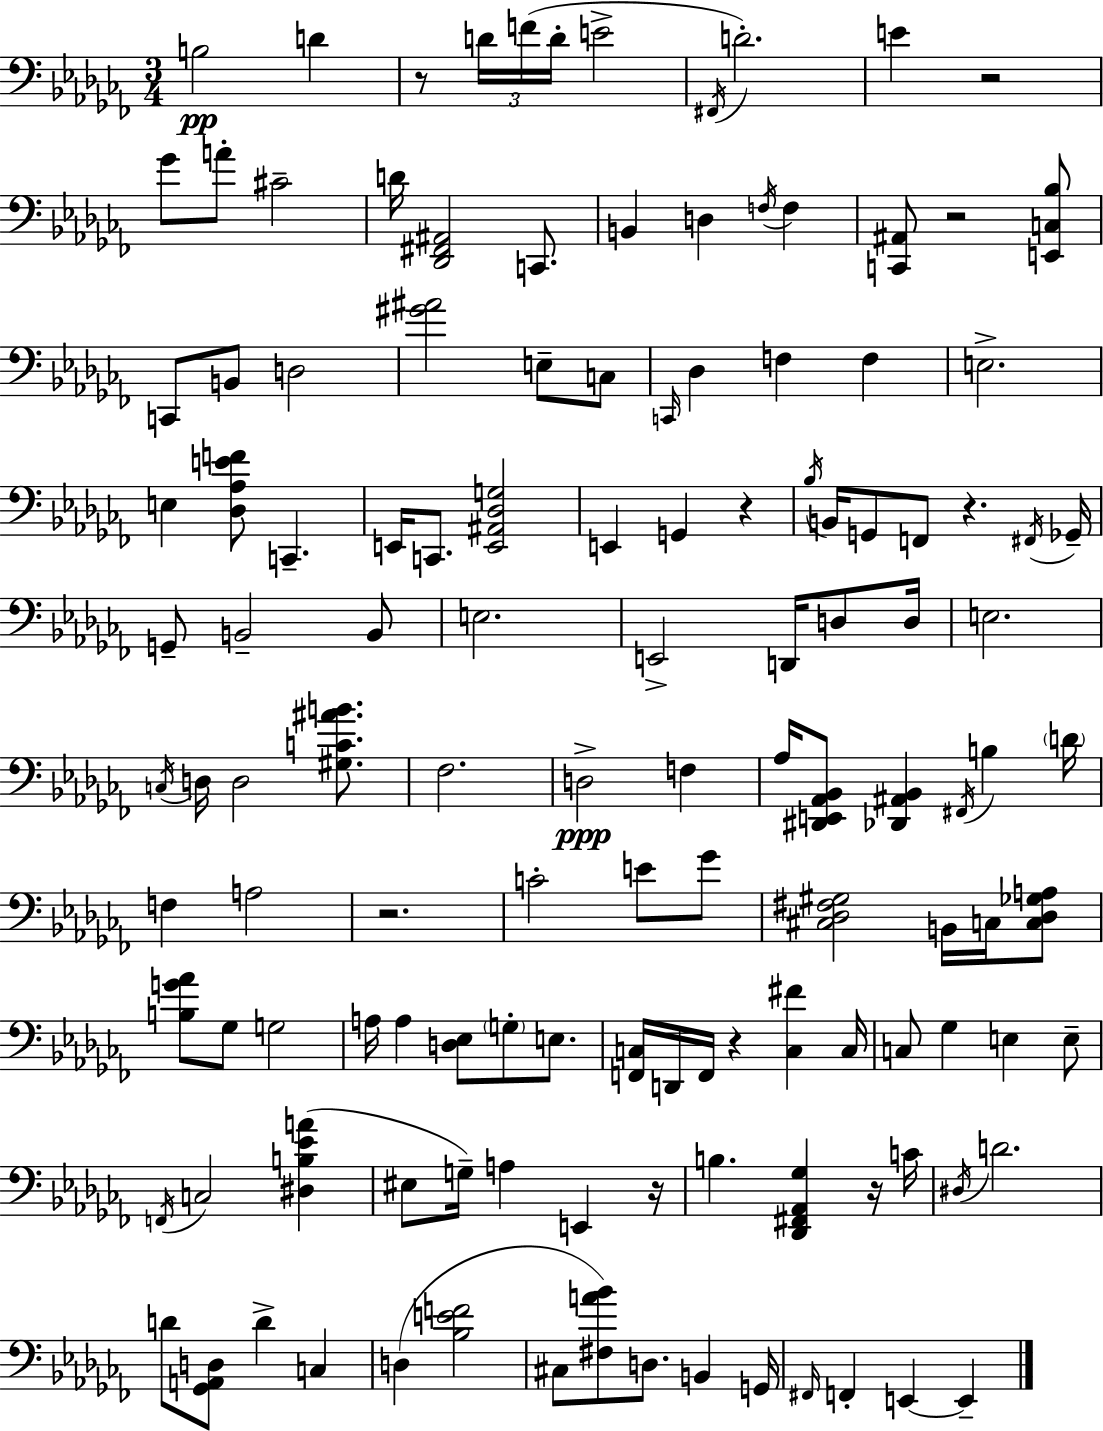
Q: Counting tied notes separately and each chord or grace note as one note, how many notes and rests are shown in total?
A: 130